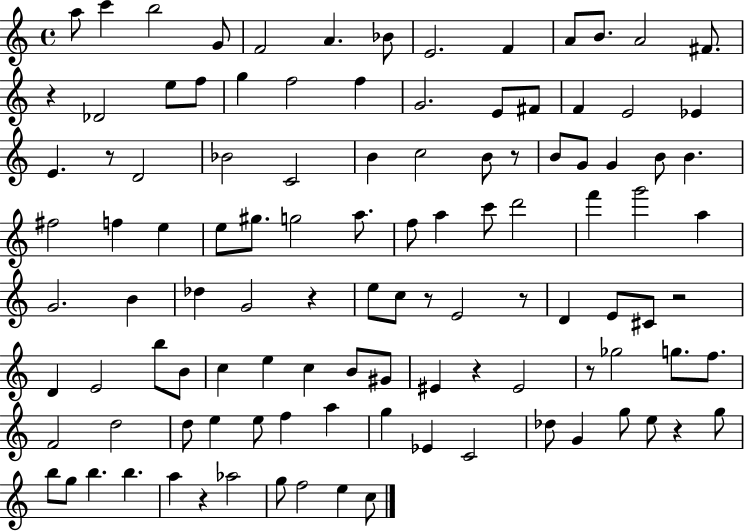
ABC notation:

X:1
T:
M:C
L:1/8
K:C
a c'2 b4 G | F4 A3 _B | E6 F2 | A B3/2 A4 ^F3/2 |
z2 _D4 e f | g2 f4 f2 | G6 E ^F | F2 E4 _E2 |
E3 z D4 | _B4 C4 | B2 c4 B z | B G G2 B B3 |
^f4 =f2 e2 | e ^g3/2 =g4 a3/2 | f a2 c' d'4 | f'2 g'4 a2 |
G6 B2 | _d2 G4 z2 | e c z E4 z | D2 E ^C z4 |
D2 E4 b B | c2 e2 c2 B ^G | ^E2 z2 ^E4 | z _g4 =g3/2 f3/2 |
F4 d4 | d e2 e f2 a2 | g2 _E2 C4 | _d G2 g e z2 g |
b g b3 b3 | a2 z2 _a4 | g f4 e2 c |]